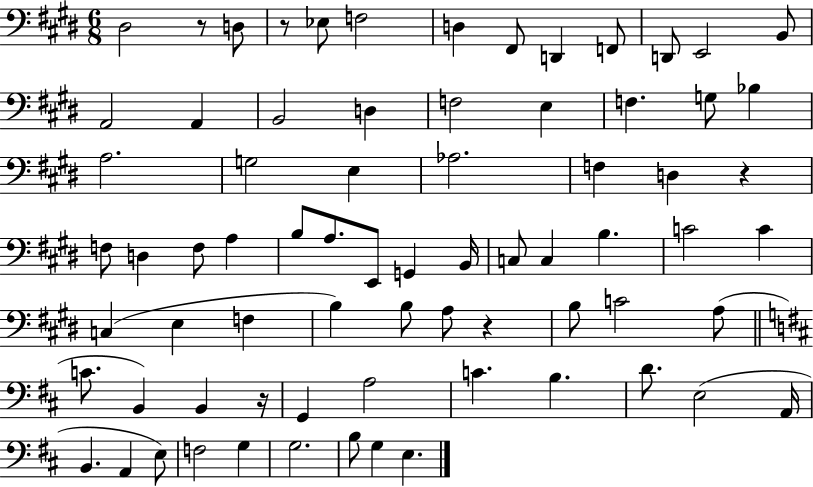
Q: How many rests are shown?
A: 5